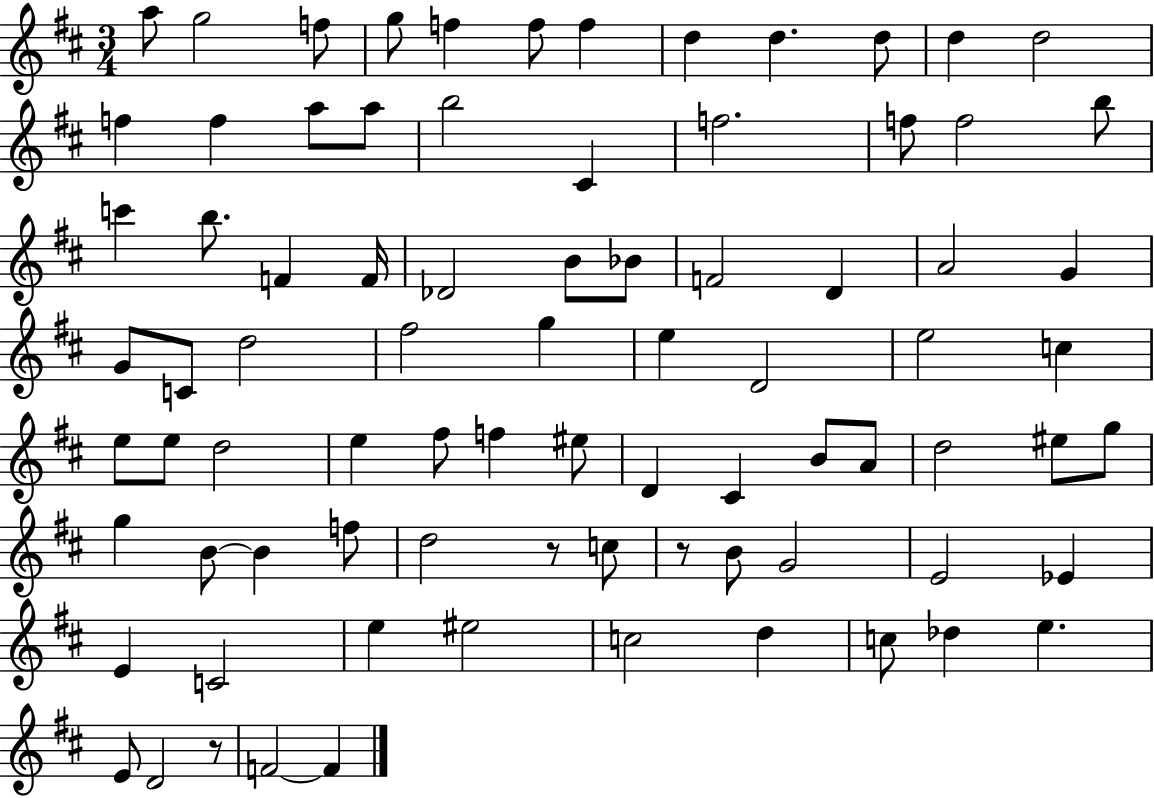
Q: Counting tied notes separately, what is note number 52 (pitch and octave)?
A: B4